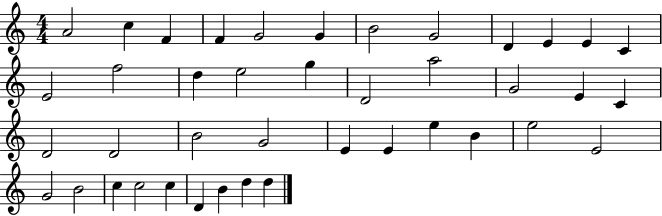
A4/h C5/q F4/q F4/q G4/h G4/q B4/h G4/h D4/q E4/q E4/q C4/q E4/h F5/h D5/q E5/h G5/q D4/h A5/h G4/h E4/q C4/q D4/h D4/h B4/h G4/h E4/q E4/q E5/q B4/q E5/h E4/h G4/h B4/h C5/q C5/h C5/q D4/q B4/q D5/q D5/q